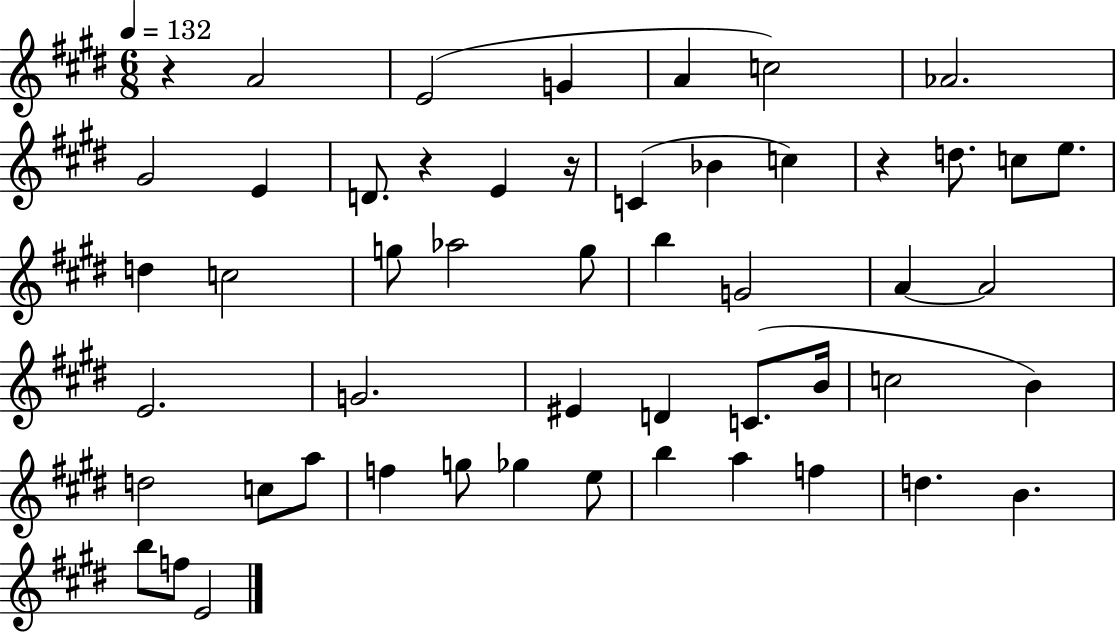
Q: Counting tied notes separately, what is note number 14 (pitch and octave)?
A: D5